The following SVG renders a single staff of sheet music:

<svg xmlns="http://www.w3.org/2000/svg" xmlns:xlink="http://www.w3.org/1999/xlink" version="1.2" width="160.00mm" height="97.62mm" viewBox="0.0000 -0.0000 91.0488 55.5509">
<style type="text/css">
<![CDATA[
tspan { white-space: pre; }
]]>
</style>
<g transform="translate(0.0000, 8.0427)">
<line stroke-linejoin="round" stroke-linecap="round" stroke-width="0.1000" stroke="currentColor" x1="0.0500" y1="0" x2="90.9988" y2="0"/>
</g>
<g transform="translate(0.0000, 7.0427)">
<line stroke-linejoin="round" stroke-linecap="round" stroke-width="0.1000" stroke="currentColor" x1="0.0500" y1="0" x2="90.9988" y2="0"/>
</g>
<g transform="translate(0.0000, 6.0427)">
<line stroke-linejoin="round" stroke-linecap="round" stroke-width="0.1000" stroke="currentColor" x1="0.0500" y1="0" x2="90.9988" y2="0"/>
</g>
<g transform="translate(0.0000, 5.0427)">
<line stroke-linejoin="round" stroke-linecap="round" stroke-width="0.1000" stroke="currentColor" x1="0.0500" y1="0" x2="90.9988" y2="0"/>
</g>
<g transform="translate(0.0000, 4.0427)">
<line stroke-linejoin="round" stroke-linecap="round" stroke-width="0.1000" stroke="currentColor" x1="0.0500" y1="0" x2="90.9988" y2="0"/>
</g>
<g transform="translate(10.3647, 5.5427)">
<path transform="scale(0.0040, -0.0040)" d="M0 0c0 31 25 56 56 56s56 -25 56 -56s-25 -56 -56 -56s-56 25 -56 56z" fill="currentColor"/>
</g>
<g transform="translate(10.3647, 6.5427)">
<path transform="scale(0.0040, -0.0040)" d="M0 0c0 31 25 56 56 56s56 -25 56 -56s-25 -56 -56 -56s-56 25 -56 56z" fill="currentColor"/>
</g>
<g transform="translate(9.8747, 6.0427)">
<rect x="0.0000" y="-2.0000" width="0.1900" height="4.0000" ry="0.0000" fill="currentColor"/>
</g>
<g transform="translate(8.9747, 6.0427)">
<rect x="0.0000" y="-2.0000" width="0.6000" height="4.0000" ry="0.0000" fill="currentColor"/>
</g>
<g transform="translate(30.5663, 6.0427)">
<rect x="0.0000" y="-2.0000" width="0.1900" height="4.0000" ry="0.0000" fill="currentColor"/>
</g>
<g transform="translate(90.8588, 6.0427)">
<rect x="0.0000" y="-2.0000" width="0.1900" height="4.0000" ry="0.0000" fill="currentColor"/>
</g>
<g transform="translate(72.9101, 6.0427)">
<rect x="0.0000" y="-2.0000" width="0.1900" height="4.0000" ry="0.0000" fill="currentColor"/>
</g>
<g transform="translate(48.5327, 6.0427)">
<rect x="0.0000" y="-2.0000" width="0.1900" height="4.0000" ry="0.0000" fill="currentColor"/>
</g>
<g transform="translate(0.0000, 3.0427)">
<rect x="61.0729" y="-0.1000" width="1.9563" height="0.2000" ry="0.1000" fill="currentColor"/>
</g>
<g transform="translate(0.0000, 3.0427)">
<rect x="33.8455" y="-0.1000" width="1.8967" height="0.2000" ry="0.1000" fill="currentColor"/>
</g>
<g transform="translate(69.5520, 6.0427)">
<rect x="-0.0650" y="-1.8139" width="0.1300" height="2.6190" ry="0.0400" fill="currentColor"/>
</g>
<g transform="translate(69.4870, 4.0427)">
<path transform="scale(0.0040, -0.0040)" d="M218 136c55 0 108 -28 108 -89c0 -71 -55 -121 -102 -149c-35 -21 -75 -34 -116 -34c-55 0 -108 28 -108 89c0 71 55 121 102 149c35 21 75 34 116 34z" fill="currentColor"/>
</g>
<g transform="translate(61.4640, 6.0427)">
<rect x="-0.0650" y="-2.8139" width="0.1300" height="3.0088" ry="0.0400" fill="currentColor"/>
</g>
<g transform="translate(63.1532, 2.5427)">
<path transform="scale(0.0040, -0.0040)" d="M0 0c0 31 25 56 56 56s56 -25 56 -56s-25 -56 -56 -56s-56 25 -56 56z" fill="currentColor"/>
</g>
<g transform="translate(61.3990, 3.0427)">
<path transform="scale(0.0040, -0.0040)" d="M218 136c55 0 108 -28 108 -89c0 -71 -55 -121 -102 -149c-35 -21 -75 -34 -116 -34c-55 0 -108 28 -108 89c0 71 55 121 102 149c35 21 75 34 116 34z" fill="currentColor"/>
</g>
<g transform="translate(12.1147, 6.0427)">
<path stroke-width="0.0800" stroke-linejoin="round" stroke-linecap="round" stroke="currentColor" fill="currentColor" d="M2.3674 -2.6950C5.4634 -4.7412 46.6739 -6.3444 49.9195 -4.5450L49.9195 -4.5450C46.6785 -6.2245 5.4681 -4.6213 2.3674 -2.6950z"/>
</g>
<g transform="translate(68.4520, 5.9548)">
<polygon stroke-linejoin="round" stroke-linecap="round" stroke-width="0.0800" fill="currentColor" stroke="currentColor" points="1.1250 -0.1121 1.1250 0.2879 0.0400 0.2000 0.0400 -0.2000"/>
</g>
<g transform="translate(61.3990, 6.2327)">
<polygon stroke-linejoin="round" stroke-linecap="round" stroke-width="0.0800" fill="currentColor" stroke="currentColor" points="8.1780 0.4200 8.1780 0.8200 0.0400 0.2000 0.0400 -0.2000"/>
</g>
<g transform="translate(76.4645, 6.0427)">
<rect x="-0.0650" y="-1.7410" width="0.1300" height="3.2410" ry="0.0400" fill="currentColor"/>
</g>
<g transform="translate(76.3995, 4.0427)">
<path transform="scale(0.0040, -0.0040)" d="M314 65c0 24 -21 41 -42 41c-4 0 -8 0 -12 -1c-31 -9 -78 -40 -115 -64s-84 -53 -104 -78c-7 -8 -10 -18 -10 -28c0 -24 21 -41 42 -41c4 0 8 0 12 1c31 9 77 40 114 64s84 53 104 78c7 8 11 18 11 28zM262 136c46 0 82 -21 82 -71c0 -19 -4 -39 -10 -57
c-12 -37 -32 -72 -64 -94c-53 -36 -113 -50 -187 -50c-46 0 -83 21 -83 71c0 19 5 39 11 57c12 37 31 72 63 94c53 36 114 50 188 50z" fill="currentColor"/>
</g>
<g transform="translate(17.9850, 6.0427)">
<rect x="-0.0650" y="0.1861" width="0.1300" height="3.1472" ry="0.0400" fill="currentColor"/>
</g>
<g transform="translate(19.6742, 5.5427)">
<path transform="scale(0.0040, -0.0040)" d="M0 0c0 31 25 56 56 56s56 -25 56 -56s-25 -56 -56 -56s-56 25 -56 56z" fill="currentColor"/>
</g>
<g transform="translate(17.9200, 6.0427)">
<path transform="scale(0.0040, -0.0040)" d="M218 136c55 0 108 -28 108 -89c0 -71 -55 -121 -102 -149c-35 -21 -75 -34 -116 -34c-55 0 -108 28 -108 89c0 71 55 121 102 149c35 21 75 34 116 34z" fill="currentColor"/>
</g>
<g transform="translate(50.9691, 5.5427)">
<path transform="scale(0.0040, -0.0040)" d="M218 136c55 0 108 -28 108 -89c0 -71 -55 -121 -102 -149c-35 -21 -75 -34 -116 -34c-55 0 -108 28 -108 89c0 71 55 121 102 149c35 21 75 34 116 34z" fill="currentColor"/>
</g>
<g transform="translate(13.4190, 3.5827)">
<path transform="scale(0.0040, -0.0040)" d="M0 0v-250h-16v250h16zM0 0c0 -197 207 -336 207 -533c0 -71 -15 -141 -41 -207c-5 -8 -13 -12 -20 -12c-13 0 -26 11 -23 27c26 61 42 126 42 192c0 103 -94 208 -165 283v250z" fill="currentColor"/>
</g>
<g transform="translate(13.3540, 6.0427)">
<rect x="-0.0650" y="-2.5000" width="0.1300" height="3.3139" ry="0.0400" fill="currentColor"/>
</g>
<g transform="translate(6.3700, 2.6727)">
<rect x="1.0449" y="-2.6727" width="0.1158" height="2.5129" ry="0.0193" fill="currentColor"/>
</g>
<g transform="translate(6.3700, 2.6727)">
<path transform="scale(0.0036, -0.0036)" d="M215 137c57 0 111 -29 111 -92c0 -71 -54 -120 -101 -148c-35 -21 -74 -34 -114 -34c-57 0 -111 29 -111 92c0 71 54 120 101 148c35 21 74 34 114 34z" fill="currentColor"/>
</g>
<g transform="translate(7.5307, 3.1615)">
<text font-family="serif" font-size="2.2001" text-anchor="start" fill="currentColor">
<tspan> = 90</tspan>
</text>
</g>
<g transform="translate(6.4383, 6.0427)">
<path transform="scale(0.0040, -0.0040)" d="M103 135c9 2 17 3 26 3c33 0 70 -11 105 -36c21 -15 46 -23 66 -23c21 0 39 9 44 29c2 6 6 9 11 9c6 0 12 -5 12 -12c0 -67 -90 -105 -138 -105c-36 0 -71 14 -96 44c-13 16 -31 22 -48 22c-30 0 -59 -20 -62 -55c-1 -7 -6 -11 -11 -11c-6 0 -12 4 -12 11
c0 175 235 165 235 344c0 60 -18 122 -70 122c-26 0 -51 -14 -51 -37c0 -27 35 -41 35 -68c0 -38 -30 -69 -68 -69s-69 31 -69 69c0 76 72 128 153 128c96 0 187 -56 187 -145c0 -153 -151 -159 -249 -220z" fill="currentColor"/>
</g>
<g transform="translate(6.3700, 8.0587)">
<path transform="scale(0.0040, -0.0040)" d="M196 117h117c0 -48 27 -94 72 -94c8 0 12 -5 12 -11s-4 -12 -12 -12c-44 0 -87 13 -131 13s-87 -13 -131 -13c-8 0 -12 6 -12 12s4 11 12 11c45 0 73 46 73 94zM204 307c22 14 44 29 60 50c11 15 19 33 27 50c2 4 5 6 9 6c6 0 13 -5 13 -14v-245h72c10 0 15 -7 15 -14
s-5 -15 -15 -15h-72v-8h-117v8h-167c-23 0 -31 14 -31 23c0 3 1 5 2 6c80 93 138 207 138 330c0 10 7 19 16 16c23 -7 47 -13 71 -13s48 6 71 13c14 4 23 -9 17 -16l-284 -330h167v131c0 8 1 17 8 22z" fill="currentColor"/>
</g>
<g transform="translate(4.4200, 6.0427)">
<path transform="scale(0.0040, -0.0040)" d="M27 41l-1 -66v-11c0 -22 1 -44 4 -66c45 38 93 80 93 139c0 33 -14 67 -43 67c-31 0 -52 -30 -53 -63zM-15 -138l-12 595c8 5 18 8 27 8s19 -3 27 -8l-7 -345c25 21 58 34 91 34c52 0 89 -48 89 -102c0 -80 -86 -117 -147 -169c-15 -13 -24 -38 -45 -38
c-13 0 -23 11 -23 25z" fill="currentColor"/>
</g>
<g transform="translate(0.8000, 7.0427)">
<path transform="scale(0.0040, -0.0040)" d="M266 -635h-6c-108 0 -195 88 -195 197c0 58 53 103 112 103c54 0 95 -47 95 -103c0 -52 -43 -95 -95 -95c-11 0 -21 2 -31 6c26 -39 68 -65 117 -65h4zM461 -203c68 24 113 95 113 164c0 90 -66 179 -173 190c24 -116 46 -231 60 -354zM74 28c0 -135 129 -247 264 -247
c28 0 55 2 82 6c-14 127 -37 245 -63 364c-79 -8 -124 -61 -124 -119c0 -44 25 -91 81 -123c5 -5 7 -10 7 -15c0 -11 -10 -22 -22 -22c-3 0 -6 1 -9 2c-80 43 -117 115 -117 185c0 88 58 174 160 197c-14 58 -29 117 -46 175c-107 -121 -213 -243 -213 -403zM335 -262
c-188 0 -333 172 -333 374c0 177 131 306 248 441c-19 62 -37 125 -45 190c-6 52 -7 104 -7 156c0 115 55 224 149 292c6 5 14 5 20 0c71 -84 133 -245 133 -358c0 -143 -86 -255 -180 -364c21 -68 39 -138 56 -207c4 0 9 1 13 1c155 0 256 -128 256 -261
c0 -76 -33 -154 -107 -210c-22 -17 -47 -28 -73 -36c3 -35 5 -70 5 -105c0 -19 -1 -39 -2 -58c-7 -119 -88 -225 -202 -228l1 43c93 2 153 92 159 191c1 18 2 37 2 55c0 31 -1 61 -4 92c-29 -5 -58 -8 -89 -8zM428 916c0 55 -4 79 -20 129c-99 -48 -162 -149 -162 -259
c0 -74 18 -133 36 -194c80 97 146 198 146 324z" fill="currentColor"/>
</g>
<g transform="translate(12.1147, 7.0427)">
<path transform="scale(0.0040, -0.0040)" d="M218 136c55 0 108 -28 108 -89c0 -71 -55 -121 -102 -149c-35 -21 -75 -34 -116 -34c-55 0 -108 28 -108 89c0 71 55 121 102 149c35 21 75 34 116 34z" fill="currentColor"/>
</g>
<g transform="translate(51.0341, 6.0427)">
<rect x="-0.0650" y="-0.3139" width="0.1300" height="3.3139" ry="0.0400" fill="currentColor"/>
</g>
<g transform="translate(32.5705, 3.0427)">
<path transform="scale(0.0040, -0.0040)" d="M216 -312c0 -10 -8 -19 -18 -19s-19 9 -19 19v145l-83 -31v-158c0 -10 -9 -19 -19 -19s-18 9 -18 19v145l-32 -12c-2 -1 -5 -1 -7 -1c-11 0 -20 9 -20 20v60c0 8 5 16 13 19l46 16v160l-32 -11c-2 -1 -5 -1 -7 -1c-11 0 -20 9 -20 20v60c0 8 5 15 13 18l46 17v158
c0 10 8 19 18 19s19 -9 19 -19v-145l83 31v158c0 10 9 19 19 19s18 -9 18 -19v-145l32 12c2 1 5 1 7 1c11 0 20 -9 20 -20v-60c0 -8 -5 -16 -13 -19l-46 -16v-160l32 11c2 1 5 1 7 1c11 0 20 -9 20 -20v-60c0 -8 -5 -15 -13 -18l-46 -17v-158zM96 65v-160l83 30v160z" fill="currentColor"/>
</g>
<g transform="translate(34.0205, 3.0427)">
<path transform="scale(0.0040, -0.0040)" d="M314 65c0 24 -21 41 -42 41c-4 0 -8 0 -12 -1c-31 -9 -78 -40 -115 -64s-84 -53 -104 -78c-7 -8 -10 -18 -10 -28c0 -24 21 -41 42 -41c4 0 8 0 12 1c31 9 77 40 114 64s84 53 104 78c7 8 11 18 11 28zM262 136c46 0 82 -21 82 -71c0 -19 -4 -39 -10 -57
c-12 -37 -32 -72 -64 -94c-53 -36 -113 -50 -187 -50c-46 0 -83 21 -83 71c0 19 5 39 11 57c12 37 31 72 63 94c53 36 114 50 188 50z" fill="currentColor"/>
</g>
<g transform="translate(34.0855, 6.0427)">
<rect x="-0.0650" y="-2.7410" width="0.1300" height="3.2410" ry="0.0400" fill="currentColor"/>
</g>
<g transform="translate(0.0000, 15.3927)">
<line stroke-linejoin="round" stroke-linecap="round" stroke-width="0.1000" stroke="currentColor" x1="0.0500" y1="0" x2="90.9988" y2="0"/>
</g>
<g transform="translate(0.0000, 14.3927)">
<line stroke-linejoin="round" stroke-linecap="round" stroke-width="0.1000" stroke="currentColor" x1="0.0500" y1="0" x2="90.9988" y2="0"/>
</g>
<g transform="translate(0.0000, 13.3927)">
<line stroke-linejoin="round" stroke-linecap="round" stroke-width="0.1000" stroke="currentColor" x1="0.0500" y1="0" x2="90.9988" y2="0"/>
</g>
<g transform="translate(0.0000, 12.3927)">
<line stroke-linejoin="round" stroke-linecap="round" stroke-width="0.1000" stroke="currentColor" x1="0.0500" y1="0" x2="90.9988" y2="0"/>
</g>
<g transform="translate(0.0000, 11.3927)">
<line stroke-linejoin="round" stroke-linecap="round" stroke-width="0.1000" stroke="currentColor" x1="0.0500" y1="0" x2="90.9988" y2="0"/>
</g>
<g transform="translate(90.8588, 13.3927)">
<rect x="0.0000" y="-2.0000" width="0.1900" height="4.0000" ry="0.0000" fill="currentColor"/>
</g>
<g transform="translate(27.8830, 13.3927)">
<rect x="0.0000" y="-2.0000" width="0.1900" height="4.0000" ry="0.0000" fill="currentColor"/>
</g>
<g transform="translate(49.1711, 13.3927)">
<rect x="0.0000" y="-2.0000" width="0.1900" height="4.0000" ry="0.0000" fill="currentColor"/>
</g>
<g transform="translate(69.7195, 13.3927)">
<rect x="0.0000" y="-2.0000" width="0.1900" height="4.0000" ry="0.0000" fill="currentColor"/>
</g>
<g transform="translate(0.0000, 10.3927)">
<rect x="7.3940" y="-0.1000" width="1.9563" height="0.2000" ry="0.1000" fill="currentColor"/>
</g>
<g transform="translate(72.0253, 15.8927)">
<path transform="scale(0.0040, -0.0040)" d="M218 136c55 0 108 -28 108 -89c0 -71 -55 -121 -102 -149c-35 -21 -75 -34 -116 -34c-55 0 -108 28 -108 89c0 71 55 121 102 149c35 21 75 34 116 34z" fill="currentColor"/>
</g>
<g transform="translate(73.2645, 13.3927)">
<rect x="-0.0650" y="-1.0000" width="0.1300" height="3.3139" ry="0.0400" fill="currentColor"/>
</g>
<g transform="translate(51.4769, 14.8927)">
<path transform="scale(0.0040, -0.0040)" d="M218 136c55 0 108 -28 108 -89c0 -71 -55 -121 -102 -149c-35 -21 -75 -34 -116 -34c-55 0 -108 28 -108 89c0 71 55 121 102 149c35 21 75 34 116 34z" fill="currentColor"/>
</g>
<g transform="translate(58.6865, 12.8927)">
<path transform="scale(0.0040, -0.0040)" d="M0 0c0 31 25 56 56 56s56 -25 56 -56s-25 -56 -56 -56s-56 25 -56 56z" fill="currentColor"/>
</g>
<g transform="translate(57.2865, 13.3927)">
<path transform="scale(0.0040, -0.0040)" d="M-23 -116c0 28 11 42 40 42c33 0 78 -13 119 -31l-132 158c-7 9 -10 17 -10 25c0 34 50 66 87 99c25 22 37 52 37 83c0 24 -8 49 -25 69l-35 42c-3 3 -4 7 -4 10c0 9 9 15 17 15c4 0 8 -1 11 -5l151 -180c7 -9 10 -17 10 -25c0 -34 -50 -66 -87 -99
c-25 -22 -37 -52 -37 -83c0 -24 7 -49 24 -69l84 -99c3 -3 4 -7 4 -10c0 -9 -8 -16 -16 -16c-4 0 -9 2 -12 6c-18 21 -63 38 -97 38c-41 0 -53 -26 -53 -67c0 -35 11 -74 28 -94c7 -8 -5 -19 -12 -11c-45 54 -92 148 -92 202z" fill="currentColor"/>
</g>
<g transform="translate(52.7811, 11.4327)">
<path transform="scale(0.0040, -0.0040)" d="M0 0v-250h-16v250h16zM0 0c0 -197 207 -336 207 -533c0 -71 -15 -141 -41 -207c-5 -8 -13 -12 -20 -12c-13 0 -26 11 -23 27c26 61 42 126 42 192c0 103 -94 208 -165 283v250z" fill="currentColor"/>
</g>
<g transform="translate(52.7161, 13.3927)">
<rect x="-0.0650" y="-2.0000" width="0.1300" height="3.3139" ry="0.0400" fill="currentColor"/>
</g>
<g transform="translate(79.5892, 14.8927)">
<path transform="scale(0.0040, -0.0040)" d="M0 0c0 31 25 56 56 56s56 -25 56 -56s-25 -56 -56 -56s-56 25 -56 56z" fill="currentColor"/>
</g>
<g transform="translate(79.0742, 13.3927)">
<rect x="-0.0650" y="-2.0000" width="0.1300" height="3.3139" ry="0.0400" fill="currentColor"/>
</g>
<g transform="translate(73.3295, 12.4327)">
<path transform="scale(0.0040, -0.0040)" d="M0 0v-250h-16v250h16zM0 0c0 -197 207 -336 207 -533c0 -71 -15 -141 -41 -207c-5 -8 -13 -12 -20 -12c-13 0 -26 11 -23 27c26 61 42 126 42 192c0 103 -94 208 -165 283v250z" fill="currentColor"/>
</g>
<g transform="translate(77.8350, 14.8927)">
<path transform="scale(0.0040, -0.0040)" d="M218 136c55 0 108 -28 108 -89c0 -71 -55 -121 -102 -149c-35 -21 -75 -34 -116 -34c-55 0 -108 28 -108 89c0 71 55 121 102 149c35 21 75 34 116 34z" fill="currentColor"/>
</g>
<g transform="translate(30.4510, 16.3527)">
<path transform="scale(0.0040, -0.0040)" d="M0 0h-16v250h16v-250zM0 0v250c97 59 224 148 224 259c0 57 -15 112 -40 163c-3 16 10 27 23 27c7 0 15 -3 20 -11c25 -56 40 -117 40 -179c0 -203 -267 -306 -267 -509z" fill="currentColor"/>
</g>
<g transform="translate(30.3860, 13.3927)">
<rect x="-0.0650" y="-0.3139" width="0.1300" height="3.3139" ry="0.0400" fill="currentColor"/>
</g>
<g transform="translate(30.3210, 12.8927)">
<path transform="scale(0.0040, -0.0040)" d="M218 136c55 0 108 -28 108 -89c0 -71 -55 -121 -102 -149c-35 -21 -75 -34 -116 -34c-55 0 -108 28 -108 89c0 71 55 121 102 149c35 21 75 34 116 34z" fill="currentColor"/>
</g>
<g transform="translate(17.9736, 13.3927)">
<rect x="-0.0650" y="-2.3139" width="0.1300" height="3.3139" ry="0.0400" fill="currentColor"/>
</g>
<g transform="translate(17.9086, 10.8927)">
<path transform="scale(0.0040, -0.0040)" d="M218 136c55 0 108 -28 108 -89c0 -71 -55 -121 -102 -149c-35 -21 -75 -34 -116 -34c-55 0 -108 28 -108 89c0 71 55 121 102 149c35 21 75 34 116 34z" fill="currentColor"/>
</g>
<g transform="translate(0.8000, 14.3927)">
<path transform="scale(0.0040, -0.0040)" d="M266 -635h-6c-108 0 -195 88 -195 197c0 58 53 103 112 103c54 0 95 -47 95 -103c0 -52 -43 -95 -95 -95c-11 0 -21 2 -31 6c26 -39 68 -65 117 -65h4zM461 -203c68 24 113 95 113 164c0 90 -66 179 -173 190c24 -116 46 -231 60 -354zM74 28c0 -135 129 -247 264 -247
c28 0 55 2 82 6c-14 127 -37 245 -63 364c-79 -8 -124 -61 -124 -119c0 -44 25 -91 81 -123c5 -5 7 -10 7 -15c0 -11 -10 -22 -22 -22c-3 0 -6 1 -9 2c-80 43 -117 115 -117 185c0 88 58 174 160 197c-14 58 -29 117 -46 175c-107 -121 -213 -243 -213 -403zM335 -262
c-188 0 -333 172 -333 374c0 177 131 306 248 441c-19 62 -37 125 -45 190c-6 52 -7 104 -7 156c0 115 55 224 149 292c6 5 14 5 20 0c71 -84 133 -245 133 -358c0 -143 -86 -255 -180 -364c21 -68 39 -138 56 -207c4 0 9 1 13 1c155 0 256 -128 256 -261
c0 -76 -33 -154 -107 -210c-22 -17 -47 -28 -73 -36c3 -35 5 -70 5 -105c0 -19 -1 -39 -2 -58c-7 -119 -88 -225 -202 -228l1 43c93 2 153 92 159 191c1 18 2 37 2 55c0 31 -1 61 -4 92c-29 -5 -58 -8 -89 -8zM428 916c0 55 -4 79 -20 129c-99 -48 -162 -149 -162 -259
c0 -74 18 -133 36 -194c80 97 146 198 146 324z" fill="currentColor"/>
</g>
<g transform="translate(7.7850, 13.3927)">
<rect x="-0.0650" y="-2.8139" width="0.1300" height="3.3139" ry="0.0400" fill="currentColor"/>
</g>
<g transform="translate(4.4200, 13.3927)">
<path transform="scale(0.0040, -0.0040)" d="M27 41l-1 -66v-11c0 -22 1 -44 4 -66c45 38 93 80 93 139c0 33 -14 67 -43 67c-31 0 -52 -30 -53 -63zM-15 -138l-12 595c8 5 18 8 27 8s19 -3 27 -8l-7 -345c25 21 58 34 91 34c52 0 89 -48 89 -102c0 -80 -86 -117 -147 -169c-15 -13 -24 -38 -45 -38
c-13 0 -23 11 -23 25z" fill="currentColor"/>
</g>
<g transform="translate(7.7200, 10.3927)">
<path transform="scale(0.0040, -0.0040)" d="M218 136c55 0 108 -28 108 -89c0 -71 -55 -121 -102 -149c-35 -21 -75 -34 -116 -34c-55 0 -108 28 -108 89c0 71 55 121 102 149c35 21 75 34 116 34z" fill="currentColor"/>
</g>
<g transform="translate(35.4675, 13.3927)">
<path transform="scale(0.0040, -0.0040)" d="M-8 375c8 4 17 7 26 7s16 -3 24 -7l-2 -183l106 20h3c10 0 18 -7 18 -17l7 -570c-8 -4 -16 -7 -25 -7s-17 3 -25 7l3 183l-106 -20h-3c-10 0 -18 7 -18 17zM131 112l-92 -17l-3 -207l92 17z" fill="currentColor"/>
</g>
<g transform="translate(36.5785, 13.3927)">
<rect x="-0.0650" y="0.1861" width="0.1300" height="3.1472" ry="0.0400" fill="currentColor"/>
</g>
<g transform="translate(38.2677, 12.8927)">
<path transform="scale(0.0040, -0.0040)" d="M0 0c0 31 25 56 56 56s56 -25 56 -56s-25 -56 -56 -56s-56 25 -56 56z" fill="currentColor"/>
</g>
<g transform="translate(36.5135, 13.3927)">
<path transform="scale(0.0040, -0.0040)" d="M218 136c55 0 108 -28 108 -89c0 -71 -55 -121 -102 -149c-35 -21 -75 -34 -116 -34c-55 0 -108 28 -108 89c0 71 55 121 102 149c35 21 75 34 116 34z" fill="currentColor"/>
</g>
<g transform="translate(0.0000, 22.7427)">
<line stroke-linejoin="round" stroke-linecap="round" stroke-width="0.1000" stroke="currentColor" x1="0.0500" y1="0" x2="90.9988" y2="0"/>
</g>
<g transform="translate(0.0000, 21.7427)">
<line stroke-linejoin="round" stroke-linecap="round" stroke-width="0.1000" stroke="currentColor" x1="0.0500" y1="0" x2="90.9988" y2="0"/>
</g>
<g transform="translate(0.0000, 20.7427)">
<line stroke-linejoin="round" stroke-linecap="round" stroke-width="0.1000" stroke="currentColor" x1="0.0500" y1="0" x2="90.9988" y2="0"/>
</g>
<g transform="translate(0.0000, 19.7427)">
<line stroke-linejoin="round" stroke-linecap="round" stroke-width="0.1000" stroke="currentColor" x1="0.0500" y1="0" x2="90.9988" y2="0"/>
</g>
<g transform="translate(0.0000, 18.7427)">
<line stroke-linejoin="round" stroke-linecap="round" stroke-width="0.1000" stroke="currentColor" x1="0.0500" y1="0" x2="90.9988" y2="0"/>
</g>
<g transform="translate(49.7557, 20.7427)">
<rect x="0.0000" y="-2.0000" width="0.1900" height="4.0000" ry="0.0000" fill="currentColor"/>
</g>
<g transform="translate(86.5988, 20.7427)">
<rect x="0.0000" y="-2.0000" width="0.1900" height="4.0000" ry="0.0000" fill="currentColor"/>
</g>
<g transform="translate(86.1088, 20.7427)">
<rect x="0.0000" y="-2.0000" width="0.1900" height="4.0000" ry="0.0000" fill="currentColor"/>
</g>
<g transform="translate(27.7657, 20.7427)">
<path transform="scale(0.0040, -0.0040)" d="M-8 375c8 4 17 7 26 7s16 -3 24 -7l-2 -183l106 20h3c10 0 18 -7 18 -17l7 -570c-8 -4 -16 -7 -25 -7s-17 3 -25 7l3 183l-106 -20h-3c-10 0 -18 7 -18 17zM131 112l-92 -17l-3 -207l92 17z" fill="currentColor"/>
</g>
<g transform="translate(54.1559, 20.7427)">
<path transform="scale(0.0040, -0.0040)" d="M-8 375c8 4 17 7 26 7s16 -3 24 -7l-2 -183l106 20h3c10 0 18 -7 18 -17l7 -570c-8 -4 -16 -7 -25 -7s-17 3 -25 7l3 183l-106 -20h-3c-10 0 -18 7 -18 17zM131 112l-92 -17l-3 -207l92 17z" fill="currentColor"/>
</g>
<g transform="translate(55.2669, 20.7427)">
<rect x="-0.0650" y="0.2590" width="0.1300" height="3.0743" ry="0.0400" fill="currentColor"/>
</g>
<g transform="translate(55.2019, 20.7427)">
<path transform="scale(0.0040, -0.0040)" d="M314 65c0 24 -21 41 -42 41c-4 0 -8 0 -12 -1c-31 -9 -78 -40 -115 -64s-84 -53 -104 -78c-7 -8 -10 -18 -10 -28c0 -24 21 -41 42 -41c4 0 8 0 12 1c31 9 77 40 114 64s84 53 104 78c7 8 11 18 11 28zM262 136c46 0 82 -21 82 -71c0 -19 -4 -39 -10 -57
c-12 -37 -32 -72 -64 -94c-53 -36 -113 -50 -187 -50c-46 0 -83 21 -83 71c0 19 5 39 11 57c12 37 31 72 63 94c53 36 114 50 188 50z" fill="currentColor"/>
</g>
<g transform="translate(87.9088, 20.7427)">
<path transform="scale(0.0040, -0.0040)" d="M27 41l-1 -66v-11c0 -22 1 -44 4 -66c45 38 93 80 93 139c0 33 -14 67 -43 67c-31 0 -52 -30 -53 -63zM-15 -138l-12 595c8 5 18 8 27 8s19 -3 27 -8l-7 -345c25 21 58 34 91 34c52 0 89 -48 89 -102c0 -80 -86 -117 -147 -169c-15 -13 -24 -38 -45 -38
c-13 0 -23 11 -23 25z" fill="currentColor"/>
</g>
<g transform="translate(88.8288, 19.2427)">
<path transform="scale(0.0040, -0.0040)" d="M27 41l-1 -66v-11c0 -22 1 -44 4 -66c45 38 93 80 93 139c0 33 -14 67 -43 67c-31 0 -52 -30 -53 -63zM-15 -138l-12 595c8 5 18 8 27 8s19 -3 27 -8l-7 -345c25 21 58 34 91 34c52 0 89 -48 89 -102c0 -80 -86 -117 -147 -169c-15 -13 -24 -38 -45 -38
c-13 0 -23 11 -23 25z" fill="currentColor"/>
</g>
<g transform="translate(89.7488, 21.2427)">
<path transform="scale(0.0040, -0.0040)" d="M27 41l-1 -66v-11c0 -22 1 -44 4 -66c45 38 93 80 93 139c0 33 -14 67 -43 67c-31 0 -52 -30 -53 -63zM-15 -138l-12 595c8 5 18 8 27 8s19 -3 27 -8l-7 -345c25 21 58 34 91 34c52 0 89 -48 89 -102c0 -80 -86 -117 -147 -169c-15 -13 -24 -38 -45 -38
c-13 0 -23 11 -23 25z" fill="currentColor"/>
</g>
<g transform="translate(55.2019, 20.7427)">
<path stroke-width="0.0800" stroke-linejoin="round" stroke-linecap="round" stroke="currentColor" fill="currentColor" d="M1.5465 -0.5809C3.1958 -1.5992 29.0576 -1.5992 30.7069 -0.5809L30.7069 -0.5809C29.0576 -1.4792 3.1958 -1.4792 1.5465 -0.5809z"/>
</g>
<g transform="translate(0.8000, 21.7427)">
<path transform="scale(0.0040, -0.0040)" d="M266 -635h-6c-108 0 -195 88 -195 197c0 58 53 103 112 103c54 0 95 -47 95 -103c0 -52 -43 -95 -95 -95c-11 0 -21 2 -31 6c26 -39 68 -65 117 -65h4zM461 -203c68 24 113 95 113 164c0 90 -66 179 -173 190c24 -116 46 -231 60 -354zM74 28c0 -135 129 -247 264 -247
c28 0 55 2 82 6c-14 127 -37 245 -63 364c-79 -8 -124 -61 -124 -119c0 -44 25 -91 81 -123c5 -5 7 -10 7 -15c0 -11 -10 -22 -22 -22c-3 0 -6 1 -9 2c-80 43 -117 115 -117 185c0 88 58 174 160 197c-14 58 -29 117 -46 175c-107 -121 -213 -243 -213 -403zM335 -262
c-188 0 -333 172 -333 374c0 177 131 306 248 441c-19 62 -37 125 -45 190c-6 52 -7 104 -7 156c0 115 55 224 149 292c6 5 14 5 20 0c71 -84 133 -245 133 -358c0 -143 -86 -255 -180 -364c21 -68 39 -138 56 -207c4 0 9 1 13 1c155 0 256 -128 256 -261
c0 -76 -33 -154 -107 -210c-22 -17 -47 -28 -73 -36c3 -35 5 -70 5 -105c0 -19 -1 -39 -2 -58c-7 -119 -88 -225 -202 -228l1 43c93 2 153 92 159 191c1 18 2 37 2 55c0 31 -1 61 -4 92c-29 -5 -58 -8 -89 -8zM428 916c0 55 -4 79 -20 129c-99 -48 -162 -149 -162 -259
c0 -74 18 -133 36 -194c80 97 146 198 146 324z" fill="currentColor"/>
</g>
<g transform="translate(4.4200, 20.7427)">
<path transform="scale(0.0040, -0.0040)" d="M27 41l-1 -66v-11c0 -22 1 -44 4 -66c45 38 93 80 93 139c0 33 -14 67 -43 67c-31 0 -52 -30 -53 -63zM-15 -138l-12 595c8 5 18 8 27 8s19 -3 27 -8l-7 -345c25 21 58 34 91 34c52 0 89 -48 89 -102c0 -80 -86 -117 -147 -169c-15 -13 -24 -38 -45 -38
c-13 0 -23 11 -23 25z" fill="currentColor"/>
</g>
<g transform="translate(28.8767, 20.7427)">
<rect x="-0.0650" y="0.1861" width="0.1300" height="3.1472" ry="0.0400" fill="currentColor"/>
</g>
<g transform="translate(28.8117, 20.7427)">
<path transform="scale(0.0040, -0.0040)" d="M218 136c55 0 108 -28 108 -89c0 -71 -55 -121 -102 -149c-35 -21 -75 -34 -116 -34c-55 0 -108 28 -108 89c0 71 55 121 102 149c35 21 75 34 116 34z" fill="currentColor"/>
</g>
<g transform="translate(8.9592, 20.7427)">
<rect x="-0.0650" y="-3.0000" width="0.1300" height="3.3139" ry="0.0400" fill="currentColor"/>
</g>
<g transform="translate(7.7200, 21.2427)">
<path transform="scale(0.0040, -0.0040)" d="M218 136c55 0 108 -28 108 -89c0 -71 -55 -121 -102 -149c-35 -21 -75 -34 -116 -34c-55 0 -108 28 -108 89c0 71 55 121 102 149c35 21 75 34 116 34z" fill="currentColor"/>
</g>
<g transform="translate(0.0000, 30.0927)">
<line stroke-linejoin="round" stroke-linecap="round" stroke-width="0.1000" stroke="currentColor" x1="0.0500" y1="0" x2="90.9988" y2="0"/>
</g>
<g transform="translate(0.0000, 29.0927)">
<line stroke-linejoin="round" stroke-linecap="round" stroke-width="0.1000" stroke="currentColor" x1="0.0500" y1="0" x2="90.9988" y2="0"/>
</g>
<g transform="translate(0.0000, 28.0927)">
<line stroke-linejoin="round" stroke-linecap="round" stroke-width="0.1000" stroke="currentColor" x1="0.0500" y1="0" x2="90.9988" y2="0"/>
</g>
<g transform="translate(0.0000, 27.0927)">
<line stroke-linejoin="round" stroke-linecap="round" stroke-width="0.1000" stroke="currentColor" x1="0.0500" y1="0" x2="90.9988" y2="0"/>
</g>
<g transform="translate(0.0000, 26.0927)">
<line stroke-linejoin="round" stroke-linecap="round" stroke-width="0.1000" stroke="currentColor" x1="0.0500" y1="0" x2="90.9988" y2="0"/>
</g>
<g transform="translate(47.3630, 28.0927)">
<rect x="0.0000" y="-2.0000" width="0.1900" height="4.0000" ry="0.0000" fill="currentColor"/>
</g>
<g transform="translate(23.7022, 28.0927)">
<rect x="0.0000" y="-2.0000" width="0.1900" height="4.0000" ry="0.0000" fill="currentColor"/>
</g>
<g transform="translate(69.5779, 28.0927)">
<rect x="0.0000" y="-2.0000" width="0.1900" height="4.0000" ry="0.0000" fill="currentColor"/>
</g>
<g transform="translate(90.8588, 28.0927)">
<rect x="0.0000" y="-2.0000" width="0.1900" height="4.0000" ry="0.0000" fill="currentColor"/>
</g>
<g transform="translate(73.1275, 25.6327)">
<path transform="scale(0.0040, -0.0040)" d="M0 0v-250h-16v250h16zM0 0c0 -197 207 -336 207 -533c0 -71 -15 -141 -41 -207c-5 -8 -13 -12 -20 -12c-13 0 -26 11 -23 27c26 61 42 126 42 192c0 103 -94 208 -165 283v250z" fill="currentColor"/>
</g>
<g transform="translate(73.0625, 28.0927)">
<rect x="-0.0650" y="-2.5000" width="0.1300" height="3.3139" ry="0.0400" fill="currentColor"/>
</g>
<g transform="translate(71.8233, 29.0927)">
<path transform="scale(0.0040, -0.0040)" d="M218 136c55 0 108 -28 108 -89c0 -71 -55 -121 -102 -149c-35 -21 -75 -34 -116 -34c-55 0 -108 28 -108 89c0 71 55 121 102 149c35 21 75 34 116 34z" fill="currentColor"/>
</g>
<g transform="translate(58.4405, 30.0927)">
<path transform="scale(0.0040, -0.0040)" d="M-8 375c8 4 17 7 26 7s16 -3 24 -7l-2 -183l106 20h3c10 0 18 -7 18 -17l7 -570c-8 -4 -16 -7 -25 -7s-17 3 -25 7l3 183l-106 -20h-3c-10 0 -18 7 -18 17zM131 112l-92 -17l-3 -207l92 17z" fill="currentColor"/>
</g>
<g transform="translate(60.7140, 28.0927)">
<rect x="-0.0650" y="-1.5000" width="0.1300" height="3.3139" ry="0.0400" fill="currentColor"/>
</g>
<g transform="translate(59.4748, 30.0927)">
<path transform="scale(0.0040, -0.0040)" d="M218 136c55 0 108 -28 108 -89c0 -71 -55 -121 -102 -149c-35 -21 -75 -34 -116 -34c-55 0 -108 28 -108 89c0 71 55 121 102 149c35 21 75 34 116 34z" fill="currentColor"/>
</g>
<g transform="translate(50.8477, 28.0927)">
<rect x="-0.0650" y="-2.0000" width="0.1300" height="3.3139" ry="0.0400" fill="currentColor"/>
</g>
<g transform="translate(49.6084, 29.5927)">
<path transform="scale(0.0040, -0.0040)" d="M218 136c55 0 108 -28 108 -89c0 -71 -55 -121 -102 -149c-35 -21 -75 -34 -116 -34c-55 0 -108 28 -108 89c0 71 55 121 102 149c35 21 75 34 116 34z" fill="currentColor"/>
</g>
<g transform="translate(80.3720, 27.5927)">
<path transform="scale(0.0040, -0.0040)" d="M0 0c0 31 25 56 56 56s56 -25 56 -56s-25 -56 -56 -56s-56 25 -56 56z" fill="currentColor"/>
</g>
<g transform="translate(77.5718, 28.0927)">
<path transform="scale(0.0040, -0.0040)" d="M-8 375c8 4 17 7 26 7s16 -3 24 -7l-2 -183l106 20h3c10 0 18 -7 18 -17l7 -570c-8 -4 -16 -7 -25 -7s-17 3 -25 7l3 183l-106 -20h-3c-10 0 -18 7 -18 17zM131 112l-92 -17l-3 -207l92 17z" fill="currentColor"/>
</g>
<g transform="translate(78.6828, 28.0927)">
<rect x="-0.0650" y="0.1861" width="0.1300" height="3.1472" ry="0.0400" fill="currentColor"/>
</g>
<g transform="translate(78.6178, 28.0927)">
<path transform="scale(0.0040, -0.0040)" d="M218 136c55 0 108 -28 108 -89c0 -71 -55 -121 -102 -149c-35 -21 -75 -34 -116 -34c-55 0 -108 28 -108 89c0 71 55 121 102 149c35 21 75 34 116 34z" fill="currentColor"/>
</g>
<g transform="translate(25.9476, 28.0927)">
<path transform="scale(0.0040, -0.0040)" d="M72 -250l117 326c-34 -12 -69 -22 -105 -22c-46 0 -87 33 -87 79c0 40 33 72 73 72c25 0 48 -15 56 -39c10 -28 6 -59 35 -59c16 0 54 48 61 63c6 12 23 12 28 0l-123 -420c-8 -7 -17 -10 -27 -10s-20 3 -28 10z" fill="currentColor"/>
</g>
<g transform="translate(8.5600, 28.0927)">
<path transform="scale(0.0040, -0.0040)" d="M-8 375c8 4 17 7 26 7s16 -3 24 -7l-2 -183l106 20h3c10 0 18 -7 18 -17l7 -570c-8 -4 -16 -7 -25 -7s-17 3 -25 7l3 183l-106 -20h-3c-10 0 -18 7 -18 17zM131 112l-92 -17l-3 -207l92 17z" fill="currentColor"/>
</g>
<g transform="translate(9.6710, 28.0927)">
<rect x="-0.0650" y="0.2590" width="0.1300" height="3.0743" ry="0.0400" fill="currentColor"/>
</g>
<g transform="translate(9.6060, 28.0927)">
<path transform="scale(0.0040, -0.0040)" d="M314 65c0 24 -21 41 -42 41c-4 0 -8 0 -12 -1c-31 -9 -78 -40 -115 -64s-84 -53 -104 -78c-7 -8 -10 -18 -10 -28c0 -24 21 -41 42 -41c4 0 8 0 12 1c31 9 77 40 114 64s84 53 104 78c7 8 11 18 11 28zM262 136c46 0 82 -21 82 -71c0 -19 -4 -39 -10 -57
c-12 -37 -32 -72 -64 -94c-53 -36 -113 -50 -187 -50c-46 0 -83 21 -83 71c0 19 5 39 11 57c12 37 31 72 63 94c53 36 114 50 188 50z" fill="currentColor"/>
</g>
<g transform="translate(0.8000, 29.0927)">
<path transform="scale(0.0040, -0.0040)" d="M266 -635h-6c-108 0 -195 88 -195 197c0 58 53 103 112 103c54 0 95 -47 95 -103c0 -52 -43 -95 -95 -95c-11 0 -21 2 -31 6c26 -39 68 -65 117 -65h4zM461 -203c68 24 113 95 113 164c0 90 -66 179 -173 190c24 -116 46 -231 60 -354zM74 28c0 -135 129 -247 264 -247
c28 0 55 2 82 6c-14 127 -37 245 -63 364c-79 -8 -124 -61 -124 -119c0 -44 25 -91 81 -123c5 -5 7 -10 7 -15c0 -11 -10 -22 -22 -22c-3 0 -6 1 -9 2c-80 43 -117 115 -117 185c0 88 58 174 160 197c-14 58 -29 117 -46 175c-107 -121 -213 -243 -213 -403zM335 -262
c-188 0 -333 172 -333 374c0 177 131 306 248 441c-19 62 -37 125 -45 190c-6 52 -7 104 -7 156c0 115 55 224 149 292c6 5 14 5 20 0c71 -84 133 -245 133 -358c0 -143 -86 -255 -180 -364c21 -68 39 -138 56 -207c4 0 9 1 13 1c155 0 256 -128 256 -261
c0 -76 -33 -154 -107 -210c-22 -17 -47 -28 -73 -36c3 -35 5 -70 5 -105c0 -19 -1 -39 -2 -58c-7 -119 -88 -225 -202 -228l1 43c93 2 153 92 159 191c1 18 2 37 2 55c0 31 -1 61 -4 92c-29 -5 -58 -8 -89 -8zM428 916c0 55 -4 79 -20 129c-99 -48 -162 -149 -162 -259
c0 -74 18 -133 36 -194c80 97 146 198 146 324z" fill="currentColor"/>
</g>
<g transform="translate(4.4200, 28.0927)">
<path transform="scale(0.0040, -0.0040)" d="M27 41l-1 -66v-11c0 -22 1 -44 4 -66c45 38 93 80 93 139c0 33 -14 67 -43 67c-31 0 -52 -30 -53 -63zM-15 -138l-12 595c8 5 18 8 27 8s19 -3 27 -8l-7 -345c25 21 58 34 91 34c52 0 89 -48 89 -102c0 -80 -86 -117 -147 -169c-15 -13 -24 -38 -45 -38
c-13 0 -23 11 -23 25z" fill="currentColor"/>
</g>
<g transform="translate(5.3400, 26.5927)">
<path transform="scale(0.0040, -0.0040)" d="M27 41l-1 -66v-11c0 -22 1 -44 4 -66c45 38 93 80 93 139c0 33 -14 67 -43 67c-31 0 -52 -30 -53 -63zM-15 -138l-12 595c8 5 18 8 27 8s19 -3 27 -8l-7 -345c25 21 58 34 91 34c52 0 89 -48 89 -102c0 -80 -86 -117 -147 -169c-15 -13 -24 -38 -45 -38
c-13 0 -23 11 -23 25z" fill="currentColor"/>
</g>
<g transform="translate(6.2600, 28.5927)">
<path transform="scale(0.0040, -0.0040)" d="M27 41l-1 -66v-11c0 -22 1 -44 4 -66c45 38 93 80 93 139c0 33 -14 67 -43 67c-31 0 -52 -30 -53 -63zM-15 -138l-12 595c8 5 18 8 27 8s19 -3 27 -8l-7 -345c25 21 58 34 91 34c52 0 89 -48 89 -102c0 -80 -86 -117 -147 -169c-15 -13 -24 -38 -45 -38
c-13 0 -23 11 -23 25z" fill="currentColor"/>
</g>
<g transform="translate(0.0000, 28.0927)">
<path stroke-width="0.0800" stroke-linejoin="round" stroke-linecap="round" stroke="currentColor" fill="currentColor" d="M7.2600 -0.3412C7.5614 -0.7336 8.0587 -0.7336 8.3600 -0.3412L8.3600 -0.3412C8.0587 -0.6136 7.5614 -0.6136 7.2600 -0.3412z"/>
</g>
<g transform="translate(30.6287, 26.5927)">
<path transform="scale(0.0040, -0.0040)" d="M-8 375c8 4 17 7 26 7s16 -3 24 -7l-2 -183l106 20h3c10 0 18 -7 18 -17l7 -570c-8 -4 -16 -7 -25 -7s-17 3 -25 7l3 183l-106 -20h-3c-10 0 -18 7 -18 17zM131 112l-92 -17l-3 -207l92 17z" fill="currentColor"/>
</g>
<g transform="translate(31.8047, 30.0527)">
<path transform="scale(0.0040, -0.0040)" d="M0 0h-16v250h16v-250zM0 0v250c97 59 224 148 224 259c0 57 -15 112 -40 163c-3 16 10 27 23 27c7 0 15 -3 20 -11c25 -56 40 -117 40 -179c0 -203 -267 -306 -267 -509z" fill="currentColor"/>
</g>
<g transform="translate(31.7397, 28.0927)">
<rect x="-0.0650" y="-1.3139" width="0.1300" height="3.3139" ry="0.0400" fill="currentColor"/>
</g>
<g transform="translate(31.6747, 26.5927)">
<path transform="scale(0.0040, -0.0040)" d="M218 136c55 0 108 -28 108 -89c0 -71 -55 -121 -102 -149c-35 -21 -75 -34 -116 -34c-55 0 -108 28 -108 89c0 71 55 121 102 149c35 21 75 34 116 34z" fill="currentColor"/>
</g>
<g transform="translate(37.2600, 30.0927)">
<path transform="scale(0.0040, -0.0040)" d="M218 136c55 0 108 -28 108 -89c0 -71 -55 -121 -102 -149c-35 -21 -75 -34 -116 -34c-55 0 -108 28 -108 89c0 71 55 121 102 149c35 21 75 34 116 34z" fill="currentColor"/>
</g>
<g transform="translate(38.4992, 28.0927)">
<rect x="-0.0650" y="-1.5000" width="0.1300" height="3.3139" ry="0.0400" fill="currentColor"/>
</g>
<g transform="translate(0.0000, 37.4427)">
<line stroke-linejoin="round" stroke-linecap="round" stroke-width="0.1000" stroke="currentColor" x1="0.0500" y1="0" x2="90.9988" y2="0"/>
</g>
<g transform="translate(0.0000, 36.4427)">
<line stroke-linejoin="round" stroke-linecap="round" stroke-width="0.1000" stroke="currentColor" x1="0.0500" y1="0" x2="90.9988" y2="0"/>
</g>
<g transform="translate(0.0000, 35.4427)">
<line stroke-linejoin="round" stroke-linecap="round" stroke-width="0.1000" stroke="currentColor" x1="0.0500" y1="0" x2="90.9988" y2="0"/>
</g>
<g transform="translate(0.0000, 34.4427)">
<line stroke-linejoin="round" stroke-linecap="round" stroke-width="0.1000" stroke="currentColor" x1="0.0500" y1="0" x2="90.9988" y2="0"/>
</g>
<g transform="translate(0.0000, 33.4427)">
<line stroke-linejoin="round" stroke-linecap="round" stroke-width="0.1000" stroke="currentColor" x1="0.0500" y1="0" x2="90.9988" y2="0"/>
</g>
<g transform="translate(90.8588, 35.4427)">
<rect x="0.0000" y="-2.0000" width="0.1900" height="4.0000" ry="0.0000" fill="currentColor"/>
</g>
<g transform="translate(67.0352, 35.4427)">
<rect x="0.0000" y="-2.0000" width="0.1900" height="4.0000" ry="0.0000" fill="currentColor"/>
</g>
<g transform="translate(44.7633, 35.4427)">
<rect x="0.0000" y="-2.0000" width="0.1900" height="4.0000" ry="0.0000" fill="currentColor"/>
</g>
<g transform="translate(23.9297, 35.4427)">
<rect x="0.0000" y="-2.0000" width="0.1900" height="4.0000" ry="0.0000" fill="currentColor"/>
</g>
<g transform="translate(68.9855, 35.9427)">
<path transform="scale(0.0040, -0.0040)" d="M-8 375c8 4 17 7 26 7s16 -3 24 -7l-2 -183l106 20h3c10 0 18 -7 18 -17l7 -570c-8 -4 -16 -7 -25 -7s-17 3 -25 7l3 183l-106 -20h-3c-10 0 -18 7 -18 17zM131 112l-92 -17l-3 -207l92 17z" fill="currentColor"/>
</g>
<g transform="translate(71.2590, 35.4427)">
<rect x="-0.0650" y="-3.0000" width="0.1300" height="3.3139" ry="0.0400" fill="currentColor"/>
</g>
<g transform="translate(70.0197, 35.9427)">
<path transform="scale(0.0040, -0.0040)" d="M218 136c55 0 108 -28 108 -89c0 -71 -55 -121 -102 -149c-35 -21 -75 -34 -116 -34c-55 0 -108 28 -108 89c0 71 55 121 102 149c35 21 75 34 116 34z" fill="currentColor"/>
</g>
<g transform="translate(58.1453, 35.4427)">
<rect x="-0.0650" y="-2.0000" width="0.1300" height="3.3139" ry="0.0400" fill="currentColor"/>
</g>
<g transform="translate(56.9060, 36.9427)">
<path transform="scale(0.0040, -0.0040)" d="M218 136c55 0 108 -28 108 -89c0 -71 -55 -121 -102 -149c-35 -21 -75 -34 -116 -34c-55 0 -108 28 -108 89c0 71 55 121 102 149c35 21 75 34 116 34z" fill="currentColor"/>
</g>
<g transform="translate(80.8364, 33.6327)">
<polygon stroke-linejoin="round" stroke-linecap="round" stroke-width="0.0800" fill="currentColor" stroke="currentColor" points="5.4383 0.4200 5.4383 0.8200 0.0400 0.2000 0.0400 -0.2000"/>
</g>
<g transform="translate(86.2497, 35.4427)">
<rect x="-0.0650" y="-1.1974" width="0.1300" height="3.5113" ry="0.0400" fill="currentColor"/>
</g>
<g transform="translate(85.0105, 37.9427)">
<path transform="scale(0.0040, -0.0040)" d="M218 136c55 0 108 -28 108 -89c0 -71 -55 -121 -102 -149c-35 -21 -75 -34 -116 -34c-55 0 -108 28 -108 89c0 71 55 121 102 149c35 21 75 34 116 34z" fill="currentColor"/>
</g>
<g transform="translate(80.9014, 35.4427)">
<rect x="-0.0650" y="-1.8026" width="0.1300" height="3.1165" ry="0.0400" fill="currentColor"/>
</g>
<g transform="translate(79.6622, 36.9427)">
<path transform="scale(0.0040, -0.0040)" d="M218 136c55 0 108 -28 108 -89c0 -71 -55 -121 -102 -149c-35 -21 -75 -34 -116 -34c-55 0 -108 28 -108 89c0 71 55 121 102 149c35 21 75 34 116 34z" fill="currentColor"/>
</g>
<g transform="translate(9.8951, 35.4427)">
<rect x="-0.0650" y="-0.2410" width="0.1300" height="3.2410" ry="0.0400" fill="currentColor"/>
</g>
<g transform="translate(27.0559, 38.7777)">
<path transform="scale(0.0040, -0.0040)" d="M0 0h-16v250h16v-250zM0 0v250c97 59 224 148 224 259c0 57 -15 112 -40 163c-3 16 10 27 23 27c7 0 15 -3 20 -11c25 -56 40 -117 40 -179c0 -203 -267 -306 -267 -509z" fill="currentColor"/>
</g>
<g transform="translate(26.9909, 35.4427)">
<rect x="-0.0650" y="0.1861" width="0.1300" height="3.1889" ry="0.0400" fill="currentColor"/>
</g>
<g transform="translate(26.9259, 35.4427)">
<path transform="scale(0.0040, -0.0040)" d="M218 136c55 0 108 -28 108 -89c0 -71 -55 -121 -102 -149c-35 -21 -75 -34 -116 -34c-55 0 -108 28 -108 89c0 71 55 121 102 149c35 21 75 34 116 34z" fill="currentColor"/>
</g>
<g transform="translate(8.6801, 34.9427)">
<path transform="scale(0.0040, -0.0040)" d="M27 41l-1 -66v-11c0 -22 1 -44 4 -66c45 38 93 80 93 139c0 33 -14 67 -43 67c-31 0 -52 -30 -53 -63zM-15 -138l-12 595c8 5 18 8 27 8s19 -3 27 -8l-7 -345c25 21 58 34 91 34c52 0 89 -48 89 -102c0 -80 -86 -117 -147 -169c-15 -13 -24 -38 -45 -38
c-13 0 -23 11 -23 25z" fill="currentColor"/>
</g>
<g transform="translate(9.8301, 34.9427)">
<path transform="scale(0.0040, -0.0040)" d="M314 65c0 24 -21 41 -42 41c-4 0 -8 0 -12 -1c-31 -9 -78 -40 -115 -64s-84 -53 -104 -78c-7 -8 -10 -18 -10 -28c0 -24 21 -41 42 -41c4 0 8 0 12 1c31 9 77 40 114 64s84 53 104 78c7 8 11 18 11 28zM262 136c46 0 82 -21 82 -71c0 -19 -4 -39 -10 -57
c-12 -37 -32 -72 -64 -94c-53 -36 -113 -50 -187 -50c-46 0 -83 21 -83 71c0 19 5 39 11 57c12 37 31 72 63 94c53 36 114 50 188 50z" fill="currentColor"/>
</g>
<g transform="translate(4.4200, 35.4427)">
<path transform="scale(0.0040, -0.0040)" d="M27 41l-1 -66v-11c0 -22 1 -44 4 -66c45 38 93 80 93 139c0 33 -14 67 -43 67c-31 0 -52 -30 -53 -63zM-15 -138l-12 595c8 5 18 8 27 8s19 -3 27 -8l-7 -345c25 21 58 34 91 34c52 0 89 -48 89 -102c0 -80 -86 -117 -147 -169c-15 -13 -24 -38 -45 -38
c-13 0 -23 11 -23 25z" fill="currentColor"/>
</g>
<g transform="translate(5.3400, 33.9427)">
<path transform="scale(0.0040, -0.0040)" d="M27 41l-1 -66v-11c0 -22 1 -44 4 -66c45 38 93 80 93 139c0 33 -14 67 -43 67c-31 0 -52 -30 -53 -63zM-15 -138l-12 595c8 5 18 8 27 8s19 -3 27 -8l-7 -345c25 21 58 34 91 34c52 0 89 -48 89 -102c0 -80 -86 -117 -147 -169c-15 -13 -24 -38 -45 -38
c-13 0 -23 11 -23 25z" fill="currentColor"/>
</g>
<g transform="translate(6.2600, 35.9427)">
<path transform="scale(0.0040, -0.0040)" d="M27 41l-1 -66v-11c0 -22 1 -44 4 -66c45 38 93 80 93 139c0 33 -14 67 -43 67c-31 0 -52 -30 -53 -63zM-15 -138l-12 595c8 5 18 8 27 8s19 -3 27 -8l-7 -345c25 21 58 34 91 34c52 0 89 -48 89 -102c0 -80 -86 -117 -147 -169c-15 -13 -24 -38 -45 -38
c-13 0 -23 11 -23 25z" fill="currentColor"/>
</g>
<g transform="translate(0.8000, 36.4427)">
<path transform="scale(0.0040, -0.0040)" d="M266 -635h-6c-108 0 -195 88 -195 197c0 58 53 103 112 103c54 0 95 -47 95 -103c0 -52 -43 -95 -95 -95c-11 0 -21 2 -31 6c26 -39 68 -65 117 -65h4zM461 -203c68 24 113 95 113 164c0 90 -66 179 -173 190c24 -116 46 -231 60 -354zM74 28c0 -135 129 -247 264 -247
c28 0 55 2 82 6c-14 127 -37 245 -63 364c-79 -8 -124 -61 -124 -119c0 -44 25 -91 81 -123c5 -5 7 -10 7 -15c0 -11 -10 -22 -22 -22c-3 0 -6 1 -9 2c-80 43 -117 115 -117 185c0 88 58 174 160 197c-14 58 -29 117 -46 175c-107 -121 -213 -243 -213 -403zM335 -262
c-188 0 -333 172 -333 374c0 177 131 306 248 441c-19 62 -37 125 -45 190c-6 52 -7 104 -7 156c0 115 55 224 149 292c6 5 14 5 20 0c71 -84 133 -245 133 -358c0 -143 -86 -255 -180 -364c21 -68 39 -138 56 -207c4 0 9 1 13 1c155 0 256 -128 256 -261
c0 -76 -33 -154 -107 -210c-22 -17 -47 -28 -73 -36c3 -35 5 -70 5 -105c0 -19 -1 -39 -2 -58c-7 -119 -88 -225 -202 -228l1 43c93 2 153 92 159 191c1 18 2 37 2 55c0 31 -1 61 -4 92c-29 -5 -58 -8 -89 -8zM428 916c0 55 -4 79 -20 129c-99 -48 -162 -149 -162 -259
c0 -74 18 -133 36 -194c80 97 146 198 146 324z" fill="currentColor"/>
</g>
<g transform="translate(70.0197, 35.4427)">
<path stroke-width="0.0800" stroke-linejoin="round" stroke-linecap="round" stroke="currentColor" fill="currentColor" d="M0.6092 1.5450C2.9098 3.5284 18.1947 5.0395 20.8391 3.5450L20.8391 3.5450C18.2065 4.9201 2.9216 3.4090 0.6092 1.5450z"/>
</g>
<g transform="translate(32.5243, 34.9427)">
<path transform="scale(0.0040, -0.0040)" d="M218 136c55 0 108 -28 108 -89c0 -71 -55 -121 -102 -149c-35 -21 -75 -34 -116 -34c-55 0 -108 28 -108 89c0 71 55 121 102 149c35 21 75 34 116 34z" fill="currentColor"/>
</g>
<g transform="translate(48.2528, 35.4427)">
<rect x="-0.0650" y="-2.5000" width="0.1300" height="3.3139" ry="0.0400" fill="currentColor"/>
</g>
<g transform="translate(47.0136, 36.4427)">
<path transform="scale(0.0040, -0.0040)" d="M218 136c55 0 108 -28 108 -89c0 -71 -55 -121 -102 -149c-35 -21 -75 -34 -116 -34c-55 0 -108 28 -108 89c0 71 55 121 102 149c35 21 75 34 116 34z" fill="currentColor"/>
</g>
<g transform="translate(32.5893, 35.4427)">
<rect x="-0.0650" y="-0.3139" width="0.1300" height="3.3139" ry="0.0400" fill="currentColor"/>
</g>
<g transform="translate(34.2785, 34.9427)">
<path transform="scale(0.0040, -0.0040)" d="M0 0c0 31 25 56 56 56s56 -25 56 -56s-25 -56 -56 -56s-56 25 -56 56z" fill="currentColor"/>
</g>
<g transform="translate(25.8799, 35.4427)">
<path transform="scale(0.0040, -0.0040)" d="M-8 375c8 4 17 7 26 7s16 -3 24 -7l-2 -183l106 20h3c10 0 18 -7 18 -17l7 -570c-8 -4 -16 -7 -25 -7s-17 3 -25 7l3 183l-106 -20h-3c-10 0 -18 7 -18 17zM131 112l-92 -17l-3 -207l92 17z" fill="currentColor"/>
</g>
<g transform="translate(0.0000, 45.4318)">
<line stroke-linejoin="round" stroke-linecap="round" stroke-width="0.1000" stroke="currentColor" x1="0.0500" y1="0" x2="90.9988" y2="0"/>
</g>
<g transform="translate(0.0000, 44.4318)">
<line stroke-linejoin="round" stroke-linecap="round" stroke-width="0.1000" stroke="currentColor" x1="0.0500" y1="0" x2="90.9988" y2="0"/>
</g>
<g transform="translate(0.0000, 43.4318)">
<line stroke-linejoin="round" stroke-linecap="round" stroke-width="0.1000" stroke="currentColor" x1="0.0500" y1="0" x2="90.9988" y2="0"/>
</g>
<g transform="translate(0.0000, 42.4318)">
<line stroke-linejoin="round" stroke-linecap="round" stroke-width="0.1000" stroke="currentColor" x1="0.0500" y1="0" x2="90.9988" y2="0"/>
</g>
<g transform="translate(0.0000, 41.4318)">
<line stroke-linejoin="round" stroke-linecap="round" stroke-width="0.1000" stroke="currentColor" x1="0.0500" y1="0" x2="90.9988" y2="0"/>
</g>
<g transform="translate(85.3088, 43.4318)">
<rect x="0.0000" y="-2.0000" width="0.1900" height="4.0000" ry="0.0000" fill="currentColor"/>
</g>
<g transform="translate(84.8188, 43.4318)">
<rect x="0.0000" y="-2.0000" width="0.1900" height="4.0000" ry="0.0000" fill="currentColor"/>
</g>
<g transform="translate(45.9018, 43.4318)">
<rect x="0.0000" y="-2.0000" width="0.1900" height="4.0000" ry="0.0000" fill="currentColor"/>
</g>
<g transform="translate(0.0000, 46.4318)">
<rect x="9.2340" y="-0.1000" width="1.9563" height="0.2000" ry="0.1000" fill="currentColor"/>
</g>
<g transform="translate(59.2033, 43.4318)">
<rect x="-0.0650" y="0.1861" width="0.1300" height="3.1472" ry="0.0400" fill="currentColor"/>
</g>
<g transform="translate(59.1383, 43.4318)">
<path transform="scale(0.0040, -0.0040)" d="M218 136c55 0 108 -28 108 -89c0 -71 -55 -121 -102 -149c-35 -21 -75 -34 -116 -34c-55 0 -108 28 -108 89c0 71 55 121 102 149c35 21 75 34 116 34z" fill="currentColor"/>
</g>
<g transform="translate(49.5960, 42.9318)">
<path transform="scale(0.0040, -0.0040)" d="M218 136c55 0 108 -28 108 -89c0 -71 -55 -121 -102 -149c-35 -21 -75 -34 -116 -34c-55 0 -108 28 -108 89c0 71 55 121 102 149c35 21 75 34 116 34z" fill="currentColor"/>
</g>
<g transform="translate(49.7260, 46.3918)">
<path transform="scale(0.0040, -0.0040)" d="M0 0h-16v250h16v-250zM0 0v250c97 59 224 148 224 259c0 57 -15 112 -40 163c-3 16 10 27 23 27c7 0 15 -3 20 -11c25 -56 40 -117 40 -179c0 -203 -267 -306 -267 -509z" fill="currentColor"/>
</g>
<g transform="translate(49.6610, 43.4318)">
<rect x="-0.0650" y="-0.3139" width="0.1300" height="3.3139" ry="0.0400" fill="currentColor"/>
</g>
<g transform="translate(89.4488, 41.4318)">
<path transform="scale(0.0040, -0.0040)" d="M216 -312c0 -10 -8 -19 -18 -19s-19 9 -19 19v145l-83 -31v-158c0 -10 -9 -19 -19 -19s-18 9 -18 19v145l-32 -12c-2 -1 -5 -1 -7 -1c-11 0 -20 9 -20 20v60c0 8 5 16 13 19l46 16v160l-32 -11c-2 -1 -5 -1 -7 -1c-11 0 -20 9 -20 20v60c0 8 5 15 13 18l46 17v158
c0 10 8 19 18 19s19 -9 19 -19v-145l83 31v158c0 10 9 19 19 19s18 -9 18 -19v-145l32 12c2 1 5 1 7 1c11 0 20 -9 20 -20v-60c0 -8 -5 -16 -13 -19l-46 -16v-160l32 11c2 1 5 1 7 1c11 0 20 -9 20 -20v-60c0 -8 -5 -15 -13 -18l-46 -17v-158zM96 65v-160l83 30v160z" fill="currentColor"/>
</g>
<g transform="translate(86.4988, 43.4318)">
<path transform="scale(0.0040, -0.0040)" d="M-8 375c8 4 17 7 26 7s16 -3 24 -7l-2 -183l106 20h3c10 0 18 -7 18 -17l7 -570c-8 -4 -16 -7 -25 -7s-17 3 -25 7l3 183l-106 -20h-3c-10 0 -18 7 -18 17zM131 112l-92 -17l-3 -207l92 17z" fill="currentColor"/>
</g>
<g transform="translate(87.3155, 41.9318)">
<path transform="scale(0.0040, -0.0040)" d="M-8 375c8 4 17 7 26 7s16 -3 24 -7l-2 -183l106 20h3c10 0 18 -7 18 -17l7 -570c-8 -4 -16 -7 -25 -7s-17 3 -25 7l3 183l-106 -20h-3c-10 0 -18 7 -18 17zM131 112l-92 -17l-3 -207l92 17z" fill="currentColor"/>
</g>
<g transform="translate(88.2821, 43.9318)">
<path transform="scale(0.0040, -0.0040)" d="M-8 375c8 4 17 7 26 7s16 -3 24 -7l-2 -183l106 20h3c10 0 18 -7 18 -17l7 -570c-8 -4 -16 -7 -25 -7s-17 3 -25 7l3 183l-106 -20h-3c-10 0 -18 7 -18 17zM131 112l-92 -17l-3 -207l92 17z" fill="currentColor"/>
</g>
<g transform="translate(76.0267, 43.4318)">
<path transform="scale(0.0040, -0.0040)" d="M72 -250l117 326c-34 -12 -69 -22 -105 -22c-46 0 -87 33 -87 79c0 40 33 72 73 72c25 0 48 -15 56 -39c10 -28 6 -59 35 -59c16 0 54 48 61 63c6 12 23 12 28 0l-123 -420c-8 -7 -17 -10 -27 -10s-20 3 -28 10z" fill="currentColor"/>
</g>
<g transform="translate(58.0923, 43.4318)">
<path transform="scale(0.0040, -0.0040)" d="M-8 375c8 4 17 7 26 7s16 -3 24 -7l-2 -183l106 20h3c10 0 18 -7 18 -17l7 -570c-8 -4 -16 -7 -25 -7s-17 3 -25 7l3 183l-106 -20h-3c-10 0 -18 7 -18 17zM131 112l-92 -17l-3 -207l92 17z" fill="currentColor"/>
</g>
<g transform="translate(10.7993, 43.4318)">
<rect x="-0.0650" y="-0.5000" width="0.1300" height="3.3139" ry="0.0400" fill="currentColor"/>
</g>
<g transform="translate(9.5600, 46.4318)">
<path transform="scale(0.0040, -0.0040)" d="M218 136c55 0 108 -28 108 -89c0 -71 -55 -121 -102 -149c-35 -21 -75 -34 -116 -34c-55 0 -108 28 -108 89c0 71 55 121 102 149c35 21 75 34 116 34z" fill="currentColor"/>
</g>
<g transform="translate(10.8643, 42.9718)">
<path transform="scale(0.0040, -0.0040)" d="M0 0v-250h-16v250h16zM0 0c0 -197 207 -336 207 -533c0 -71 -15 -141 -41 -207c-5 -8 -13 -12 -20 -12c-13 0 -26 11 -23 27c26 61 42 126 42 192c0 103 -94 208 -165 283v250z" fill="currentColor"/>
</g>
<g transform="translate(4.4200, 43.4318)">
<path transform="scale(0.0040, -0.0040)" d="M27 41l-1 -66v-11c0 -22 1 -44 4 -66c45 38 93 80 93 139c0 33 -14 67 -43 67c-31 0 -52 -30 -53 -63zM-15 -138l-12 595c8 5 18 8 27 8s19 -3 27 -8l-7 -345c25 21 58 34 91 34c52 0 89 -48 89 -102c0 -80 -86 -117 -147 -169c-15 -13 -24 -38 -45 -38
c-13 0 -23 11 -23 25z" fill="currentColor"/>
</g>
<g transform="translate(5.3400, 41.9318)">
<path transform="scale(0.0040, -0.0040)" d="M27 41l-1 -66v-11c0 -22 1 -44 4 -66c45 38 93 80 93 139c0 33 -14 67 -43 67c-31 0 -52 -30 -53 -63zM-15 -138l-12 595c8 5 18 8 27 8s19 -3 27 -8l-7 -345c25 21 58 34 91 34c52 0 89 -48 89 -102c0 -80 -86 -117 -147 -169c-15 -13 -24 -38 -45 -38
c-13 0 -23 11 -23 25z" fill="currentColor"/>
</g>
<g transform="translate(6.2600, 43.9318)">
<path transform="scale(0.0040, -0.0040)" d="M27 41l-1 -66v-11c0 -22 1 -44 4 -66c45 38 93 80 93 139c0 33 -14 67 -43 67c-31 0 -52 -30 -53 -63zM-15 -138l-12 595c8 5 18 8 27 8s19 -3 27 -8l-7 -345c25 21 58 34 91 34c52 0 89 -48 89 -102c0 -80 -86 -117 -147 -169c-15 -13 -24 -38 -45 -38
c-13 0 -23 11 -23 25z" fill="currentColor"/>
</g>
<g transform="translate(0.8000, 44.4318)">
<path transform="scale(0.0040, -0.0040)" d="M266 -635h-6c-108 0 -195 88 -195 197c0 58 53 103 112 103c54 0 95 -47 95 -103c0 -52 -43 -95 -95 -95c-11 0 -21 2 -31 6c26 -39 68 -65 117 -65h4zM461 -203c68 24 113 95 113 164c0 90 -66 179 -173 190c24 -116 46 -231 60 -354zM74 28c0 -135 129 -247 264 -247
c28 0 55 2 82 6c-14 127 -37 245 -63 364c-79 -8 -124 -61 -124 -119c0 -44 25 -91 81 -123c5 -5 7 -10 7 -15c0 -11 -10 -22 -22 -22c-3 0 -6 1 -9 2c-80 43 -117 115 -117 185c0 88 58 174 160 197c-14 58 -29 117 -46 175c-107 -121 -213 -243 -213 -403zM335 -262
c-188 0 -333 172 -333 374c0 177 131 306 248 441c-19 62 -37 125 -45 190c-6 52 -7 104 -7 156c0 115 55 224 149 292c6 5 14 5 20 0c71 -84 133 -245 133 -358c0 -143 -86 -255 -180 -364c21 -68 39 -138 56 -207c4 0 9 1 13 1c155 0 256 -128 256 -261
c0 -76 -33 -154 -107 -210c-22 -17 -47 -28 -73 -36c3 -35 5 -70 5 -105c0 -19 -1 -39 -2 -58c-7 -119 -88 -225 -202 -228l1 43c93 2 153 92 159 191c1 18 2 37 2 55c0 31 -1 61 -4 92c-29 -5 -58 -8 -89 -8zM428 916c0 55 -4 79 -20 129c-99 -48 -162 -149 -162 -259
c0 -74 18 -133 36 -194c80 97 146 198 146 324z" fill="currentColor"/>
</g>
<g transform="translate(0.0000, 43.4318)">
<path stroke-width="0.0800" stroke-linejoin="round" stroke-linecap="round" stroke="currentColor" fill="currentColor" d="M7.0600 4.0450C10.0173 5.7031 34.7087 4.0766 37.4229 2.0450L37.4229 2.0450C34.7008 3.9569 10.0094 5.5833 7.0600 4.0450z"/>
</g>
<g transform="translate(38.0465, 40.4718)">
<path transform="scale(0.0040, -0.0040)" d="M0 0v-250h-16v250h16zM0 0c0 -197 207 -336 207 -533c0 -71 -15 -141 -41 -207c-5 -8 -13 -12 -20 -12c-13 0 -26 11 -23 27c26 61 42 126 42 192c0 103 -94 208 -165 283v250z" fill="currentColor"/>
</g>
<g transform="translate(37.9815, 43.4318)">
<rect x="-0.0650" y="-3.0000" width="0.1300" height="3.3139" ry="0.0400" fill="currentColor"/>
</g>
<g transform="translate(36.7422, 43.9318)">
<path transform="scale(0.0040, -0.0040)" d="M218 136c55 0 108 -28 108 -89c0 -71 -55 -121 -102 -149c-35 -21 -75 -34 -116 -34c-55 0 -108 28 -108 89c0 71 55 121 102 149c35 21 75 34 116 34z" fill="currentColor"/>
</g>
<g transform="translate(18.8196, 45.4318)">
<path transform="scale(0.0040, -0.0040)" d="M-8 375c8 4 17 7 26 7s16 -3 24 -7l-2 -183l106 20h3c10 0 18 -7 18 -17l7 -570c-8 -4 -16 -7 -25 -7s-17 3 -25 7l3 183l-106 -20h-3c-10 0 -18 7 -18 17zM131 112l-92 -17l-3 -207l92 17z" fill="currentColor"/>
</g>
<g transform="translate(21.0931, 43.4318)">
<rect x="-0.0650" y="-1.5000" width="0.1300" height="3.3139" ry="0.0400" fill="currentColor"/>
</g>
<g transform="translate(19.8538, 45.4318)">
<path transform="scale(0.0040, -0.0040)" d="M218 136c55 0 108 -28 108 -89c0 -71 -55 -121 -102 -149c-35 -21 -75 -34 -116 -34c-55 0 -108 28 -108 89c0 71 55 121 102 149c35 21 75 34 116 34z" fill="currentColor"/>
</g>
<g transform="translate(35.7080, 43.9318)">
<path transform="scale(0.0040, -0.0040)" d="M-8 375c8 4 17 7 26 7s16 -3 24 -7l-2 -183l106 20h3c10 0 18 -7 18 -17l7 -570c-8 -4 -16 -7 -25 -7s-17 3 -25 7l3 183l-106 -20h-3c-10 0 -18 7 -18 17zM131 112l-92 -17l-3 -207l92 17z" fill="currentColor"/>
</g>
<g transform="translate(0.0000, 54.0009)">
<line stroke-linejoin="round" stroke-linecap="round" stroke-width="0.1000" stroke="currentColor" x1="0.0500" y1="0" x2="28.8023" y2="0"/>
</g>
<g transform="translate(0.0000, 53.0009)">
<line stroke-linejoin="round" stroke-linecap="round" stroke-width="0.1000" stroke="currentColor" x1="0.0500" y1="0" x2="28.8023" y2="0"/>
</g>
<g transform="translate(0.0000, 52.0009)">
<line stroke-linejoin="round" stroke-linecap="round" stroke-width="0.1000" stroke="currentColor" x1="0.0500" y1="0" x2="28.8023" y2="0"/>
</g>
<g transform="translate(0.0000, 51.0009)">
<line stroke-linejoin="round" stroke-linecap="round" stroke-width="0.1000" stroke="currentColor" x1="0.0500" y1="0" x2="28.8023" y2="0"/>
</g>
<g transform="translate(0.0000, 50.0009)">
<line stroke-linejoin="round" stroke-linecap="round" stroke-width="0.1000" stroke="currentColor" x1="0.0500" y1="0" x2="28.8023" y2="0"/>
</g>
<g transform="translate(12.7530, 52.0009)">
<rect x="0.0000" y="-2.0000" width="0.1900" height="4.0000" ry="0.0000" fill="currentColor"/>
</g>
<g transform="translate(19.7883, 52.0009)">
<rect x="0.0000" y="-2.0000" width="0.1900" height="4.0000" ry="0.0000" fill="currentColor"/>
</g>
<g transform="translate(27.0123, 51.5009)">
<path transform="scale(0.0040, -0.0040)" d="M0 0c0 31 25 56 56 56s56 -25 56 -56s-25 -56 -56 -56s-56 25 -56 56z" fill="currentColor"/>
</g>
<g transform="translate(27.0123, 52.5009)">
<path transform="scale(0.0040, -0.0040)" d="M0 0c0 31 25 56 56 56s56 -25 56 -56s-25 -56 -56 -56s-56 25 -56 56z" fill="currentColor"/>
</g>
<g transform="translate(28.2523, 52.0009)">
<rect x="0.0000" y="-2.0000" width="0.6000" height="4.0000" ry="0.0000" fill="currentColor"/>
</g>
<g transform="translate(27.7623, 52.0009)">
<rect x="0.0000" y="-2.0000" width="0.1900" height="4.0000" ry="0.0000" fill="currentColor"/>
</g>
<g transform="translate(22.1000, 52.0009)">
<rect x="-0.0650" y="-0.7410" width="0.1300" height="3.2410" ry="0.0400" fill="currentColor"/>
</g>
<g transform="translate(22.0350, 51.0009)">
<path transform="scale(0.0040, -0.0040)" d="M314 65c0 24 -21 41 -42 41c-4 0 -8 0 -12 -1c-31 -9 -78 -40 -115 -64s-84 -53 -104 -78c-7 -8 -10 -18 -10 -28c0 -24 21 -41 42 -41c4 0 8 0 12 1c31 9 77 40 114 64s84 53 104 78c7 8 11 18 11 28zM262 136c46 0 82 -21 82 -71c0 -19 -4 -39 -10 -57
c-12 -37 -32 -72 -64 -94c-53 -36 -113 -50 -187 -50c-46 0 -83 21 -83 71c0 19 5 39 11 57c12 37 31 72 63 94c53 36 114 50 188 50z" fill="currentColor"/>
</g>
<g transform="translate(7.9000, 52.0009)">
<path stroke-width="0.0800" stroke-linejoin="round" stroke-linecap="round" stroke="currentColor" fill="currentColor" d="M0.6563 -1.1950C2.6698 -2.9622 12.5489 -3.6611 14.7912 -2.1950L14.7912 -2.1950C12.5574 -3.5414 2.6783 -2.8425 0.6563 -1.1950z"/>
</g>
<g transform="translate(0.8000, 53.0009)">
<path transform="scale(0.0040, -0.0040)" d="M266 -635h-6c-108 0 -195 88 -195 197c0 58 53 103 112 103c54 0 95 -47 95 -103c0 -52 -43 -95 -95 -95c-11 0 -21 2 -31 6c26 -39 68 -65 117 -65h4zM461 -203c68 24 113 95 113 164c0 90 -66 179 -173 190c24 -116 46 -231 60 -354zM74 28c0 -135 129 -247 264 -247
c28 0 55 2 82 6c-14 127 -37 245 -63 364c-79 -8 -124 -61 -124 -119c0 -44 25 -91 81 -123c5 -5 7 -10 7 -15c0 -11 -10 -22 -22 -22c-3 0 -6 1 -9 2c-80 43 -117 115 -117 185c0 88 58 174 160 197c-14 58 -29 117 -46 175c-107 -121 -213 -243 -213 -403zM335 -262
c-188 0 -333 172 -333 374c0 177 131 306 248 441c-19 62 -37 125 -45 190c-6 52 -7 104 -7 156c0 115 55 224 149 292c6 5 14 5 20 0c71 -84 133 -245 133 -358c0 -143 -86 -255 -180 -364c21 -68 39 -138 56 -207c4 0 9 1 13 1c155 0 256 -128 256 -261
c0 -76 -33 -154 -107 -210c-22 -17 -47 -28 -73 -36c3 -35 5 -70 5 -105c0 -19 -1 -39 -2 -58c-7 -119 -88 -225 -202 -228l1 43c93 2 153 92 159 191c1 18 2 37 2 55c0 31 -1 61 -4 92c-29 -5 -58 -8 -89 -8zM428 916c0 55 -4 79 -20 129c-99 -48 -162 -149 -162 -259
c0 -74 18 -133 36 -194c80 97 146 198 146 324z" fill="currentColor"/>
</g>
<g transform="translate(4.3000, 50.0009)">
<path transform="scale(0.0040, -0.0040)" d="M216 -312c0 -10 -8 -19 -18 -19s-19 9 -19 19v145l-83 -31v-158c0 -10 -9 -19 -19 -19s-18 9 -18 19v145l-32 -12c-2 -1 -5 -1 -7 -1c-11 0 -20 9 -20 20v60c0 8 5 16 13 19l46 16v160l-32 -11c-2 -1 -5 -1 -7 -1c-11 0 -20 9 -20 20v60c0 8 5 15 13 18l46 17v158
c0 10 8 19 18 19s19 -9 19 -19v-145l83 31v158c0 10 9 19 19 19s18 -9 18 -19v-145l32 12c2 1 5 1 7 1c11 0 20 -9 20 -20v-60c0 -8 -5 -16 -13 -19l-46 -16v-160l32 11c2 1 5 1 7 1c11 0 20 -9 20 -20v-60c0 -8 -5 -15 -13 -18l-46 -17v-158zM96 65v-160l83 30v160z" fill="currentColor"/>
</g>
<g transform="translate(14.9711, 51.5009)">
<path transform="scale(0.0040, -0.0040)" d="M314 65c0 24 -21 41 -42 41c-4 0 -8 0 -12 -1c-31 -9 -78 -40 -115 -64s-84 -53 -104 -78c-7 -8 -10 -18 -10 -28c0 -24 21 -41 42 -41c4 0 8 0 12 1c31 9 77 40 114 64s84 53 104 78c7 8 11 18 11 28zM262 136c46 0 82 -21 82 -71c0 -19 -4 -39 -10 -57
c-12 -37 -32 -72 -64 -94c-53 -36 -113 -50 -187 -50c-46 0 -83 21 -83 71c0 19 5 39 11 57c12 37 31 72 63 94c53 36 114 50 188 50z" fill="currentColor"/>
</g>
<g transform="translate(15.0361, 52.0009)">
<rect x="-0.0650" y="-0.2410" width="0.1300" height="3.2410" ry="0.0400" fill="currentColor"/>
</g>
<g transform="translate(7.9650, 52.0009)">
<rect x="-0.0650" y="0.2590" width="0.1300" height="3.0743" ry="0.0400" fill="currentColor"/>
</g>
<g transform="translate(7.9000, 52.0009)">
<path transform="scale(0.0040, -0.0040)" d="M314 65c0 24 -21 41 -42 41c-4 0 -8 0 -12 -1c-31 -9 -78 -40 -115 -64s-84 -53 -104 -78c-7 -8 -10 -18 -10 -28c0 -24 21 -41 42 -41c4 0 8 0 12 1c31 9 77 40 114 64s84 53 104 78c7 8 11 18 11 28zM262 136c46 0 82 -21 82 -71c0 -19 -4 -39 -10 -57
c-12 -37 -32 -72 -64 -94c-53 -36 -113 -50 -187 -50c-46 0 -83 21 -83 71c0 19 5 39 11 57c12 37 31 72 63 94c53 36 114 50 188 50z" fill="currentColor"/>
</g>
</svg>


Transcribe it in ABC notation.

X:1
T:
M:2/4
L:1/8
Q:1/4=90
K:F
|: (G B3 | ^a4 | c2 a3/2) f/2 | f4 |
a2 g2 | c =B3 | F z3 | D F3 |
A2 =B2 | =B4- ||
K:Eb
=B4 | z =e _E2 | F2 =E2 | G =B3 |
_c4 | =B c3 | G2 F2 | (=A2 F D |
C =E2 =A) | c =B2 z ||
K:Em
(B4 | c4 | d4) :|